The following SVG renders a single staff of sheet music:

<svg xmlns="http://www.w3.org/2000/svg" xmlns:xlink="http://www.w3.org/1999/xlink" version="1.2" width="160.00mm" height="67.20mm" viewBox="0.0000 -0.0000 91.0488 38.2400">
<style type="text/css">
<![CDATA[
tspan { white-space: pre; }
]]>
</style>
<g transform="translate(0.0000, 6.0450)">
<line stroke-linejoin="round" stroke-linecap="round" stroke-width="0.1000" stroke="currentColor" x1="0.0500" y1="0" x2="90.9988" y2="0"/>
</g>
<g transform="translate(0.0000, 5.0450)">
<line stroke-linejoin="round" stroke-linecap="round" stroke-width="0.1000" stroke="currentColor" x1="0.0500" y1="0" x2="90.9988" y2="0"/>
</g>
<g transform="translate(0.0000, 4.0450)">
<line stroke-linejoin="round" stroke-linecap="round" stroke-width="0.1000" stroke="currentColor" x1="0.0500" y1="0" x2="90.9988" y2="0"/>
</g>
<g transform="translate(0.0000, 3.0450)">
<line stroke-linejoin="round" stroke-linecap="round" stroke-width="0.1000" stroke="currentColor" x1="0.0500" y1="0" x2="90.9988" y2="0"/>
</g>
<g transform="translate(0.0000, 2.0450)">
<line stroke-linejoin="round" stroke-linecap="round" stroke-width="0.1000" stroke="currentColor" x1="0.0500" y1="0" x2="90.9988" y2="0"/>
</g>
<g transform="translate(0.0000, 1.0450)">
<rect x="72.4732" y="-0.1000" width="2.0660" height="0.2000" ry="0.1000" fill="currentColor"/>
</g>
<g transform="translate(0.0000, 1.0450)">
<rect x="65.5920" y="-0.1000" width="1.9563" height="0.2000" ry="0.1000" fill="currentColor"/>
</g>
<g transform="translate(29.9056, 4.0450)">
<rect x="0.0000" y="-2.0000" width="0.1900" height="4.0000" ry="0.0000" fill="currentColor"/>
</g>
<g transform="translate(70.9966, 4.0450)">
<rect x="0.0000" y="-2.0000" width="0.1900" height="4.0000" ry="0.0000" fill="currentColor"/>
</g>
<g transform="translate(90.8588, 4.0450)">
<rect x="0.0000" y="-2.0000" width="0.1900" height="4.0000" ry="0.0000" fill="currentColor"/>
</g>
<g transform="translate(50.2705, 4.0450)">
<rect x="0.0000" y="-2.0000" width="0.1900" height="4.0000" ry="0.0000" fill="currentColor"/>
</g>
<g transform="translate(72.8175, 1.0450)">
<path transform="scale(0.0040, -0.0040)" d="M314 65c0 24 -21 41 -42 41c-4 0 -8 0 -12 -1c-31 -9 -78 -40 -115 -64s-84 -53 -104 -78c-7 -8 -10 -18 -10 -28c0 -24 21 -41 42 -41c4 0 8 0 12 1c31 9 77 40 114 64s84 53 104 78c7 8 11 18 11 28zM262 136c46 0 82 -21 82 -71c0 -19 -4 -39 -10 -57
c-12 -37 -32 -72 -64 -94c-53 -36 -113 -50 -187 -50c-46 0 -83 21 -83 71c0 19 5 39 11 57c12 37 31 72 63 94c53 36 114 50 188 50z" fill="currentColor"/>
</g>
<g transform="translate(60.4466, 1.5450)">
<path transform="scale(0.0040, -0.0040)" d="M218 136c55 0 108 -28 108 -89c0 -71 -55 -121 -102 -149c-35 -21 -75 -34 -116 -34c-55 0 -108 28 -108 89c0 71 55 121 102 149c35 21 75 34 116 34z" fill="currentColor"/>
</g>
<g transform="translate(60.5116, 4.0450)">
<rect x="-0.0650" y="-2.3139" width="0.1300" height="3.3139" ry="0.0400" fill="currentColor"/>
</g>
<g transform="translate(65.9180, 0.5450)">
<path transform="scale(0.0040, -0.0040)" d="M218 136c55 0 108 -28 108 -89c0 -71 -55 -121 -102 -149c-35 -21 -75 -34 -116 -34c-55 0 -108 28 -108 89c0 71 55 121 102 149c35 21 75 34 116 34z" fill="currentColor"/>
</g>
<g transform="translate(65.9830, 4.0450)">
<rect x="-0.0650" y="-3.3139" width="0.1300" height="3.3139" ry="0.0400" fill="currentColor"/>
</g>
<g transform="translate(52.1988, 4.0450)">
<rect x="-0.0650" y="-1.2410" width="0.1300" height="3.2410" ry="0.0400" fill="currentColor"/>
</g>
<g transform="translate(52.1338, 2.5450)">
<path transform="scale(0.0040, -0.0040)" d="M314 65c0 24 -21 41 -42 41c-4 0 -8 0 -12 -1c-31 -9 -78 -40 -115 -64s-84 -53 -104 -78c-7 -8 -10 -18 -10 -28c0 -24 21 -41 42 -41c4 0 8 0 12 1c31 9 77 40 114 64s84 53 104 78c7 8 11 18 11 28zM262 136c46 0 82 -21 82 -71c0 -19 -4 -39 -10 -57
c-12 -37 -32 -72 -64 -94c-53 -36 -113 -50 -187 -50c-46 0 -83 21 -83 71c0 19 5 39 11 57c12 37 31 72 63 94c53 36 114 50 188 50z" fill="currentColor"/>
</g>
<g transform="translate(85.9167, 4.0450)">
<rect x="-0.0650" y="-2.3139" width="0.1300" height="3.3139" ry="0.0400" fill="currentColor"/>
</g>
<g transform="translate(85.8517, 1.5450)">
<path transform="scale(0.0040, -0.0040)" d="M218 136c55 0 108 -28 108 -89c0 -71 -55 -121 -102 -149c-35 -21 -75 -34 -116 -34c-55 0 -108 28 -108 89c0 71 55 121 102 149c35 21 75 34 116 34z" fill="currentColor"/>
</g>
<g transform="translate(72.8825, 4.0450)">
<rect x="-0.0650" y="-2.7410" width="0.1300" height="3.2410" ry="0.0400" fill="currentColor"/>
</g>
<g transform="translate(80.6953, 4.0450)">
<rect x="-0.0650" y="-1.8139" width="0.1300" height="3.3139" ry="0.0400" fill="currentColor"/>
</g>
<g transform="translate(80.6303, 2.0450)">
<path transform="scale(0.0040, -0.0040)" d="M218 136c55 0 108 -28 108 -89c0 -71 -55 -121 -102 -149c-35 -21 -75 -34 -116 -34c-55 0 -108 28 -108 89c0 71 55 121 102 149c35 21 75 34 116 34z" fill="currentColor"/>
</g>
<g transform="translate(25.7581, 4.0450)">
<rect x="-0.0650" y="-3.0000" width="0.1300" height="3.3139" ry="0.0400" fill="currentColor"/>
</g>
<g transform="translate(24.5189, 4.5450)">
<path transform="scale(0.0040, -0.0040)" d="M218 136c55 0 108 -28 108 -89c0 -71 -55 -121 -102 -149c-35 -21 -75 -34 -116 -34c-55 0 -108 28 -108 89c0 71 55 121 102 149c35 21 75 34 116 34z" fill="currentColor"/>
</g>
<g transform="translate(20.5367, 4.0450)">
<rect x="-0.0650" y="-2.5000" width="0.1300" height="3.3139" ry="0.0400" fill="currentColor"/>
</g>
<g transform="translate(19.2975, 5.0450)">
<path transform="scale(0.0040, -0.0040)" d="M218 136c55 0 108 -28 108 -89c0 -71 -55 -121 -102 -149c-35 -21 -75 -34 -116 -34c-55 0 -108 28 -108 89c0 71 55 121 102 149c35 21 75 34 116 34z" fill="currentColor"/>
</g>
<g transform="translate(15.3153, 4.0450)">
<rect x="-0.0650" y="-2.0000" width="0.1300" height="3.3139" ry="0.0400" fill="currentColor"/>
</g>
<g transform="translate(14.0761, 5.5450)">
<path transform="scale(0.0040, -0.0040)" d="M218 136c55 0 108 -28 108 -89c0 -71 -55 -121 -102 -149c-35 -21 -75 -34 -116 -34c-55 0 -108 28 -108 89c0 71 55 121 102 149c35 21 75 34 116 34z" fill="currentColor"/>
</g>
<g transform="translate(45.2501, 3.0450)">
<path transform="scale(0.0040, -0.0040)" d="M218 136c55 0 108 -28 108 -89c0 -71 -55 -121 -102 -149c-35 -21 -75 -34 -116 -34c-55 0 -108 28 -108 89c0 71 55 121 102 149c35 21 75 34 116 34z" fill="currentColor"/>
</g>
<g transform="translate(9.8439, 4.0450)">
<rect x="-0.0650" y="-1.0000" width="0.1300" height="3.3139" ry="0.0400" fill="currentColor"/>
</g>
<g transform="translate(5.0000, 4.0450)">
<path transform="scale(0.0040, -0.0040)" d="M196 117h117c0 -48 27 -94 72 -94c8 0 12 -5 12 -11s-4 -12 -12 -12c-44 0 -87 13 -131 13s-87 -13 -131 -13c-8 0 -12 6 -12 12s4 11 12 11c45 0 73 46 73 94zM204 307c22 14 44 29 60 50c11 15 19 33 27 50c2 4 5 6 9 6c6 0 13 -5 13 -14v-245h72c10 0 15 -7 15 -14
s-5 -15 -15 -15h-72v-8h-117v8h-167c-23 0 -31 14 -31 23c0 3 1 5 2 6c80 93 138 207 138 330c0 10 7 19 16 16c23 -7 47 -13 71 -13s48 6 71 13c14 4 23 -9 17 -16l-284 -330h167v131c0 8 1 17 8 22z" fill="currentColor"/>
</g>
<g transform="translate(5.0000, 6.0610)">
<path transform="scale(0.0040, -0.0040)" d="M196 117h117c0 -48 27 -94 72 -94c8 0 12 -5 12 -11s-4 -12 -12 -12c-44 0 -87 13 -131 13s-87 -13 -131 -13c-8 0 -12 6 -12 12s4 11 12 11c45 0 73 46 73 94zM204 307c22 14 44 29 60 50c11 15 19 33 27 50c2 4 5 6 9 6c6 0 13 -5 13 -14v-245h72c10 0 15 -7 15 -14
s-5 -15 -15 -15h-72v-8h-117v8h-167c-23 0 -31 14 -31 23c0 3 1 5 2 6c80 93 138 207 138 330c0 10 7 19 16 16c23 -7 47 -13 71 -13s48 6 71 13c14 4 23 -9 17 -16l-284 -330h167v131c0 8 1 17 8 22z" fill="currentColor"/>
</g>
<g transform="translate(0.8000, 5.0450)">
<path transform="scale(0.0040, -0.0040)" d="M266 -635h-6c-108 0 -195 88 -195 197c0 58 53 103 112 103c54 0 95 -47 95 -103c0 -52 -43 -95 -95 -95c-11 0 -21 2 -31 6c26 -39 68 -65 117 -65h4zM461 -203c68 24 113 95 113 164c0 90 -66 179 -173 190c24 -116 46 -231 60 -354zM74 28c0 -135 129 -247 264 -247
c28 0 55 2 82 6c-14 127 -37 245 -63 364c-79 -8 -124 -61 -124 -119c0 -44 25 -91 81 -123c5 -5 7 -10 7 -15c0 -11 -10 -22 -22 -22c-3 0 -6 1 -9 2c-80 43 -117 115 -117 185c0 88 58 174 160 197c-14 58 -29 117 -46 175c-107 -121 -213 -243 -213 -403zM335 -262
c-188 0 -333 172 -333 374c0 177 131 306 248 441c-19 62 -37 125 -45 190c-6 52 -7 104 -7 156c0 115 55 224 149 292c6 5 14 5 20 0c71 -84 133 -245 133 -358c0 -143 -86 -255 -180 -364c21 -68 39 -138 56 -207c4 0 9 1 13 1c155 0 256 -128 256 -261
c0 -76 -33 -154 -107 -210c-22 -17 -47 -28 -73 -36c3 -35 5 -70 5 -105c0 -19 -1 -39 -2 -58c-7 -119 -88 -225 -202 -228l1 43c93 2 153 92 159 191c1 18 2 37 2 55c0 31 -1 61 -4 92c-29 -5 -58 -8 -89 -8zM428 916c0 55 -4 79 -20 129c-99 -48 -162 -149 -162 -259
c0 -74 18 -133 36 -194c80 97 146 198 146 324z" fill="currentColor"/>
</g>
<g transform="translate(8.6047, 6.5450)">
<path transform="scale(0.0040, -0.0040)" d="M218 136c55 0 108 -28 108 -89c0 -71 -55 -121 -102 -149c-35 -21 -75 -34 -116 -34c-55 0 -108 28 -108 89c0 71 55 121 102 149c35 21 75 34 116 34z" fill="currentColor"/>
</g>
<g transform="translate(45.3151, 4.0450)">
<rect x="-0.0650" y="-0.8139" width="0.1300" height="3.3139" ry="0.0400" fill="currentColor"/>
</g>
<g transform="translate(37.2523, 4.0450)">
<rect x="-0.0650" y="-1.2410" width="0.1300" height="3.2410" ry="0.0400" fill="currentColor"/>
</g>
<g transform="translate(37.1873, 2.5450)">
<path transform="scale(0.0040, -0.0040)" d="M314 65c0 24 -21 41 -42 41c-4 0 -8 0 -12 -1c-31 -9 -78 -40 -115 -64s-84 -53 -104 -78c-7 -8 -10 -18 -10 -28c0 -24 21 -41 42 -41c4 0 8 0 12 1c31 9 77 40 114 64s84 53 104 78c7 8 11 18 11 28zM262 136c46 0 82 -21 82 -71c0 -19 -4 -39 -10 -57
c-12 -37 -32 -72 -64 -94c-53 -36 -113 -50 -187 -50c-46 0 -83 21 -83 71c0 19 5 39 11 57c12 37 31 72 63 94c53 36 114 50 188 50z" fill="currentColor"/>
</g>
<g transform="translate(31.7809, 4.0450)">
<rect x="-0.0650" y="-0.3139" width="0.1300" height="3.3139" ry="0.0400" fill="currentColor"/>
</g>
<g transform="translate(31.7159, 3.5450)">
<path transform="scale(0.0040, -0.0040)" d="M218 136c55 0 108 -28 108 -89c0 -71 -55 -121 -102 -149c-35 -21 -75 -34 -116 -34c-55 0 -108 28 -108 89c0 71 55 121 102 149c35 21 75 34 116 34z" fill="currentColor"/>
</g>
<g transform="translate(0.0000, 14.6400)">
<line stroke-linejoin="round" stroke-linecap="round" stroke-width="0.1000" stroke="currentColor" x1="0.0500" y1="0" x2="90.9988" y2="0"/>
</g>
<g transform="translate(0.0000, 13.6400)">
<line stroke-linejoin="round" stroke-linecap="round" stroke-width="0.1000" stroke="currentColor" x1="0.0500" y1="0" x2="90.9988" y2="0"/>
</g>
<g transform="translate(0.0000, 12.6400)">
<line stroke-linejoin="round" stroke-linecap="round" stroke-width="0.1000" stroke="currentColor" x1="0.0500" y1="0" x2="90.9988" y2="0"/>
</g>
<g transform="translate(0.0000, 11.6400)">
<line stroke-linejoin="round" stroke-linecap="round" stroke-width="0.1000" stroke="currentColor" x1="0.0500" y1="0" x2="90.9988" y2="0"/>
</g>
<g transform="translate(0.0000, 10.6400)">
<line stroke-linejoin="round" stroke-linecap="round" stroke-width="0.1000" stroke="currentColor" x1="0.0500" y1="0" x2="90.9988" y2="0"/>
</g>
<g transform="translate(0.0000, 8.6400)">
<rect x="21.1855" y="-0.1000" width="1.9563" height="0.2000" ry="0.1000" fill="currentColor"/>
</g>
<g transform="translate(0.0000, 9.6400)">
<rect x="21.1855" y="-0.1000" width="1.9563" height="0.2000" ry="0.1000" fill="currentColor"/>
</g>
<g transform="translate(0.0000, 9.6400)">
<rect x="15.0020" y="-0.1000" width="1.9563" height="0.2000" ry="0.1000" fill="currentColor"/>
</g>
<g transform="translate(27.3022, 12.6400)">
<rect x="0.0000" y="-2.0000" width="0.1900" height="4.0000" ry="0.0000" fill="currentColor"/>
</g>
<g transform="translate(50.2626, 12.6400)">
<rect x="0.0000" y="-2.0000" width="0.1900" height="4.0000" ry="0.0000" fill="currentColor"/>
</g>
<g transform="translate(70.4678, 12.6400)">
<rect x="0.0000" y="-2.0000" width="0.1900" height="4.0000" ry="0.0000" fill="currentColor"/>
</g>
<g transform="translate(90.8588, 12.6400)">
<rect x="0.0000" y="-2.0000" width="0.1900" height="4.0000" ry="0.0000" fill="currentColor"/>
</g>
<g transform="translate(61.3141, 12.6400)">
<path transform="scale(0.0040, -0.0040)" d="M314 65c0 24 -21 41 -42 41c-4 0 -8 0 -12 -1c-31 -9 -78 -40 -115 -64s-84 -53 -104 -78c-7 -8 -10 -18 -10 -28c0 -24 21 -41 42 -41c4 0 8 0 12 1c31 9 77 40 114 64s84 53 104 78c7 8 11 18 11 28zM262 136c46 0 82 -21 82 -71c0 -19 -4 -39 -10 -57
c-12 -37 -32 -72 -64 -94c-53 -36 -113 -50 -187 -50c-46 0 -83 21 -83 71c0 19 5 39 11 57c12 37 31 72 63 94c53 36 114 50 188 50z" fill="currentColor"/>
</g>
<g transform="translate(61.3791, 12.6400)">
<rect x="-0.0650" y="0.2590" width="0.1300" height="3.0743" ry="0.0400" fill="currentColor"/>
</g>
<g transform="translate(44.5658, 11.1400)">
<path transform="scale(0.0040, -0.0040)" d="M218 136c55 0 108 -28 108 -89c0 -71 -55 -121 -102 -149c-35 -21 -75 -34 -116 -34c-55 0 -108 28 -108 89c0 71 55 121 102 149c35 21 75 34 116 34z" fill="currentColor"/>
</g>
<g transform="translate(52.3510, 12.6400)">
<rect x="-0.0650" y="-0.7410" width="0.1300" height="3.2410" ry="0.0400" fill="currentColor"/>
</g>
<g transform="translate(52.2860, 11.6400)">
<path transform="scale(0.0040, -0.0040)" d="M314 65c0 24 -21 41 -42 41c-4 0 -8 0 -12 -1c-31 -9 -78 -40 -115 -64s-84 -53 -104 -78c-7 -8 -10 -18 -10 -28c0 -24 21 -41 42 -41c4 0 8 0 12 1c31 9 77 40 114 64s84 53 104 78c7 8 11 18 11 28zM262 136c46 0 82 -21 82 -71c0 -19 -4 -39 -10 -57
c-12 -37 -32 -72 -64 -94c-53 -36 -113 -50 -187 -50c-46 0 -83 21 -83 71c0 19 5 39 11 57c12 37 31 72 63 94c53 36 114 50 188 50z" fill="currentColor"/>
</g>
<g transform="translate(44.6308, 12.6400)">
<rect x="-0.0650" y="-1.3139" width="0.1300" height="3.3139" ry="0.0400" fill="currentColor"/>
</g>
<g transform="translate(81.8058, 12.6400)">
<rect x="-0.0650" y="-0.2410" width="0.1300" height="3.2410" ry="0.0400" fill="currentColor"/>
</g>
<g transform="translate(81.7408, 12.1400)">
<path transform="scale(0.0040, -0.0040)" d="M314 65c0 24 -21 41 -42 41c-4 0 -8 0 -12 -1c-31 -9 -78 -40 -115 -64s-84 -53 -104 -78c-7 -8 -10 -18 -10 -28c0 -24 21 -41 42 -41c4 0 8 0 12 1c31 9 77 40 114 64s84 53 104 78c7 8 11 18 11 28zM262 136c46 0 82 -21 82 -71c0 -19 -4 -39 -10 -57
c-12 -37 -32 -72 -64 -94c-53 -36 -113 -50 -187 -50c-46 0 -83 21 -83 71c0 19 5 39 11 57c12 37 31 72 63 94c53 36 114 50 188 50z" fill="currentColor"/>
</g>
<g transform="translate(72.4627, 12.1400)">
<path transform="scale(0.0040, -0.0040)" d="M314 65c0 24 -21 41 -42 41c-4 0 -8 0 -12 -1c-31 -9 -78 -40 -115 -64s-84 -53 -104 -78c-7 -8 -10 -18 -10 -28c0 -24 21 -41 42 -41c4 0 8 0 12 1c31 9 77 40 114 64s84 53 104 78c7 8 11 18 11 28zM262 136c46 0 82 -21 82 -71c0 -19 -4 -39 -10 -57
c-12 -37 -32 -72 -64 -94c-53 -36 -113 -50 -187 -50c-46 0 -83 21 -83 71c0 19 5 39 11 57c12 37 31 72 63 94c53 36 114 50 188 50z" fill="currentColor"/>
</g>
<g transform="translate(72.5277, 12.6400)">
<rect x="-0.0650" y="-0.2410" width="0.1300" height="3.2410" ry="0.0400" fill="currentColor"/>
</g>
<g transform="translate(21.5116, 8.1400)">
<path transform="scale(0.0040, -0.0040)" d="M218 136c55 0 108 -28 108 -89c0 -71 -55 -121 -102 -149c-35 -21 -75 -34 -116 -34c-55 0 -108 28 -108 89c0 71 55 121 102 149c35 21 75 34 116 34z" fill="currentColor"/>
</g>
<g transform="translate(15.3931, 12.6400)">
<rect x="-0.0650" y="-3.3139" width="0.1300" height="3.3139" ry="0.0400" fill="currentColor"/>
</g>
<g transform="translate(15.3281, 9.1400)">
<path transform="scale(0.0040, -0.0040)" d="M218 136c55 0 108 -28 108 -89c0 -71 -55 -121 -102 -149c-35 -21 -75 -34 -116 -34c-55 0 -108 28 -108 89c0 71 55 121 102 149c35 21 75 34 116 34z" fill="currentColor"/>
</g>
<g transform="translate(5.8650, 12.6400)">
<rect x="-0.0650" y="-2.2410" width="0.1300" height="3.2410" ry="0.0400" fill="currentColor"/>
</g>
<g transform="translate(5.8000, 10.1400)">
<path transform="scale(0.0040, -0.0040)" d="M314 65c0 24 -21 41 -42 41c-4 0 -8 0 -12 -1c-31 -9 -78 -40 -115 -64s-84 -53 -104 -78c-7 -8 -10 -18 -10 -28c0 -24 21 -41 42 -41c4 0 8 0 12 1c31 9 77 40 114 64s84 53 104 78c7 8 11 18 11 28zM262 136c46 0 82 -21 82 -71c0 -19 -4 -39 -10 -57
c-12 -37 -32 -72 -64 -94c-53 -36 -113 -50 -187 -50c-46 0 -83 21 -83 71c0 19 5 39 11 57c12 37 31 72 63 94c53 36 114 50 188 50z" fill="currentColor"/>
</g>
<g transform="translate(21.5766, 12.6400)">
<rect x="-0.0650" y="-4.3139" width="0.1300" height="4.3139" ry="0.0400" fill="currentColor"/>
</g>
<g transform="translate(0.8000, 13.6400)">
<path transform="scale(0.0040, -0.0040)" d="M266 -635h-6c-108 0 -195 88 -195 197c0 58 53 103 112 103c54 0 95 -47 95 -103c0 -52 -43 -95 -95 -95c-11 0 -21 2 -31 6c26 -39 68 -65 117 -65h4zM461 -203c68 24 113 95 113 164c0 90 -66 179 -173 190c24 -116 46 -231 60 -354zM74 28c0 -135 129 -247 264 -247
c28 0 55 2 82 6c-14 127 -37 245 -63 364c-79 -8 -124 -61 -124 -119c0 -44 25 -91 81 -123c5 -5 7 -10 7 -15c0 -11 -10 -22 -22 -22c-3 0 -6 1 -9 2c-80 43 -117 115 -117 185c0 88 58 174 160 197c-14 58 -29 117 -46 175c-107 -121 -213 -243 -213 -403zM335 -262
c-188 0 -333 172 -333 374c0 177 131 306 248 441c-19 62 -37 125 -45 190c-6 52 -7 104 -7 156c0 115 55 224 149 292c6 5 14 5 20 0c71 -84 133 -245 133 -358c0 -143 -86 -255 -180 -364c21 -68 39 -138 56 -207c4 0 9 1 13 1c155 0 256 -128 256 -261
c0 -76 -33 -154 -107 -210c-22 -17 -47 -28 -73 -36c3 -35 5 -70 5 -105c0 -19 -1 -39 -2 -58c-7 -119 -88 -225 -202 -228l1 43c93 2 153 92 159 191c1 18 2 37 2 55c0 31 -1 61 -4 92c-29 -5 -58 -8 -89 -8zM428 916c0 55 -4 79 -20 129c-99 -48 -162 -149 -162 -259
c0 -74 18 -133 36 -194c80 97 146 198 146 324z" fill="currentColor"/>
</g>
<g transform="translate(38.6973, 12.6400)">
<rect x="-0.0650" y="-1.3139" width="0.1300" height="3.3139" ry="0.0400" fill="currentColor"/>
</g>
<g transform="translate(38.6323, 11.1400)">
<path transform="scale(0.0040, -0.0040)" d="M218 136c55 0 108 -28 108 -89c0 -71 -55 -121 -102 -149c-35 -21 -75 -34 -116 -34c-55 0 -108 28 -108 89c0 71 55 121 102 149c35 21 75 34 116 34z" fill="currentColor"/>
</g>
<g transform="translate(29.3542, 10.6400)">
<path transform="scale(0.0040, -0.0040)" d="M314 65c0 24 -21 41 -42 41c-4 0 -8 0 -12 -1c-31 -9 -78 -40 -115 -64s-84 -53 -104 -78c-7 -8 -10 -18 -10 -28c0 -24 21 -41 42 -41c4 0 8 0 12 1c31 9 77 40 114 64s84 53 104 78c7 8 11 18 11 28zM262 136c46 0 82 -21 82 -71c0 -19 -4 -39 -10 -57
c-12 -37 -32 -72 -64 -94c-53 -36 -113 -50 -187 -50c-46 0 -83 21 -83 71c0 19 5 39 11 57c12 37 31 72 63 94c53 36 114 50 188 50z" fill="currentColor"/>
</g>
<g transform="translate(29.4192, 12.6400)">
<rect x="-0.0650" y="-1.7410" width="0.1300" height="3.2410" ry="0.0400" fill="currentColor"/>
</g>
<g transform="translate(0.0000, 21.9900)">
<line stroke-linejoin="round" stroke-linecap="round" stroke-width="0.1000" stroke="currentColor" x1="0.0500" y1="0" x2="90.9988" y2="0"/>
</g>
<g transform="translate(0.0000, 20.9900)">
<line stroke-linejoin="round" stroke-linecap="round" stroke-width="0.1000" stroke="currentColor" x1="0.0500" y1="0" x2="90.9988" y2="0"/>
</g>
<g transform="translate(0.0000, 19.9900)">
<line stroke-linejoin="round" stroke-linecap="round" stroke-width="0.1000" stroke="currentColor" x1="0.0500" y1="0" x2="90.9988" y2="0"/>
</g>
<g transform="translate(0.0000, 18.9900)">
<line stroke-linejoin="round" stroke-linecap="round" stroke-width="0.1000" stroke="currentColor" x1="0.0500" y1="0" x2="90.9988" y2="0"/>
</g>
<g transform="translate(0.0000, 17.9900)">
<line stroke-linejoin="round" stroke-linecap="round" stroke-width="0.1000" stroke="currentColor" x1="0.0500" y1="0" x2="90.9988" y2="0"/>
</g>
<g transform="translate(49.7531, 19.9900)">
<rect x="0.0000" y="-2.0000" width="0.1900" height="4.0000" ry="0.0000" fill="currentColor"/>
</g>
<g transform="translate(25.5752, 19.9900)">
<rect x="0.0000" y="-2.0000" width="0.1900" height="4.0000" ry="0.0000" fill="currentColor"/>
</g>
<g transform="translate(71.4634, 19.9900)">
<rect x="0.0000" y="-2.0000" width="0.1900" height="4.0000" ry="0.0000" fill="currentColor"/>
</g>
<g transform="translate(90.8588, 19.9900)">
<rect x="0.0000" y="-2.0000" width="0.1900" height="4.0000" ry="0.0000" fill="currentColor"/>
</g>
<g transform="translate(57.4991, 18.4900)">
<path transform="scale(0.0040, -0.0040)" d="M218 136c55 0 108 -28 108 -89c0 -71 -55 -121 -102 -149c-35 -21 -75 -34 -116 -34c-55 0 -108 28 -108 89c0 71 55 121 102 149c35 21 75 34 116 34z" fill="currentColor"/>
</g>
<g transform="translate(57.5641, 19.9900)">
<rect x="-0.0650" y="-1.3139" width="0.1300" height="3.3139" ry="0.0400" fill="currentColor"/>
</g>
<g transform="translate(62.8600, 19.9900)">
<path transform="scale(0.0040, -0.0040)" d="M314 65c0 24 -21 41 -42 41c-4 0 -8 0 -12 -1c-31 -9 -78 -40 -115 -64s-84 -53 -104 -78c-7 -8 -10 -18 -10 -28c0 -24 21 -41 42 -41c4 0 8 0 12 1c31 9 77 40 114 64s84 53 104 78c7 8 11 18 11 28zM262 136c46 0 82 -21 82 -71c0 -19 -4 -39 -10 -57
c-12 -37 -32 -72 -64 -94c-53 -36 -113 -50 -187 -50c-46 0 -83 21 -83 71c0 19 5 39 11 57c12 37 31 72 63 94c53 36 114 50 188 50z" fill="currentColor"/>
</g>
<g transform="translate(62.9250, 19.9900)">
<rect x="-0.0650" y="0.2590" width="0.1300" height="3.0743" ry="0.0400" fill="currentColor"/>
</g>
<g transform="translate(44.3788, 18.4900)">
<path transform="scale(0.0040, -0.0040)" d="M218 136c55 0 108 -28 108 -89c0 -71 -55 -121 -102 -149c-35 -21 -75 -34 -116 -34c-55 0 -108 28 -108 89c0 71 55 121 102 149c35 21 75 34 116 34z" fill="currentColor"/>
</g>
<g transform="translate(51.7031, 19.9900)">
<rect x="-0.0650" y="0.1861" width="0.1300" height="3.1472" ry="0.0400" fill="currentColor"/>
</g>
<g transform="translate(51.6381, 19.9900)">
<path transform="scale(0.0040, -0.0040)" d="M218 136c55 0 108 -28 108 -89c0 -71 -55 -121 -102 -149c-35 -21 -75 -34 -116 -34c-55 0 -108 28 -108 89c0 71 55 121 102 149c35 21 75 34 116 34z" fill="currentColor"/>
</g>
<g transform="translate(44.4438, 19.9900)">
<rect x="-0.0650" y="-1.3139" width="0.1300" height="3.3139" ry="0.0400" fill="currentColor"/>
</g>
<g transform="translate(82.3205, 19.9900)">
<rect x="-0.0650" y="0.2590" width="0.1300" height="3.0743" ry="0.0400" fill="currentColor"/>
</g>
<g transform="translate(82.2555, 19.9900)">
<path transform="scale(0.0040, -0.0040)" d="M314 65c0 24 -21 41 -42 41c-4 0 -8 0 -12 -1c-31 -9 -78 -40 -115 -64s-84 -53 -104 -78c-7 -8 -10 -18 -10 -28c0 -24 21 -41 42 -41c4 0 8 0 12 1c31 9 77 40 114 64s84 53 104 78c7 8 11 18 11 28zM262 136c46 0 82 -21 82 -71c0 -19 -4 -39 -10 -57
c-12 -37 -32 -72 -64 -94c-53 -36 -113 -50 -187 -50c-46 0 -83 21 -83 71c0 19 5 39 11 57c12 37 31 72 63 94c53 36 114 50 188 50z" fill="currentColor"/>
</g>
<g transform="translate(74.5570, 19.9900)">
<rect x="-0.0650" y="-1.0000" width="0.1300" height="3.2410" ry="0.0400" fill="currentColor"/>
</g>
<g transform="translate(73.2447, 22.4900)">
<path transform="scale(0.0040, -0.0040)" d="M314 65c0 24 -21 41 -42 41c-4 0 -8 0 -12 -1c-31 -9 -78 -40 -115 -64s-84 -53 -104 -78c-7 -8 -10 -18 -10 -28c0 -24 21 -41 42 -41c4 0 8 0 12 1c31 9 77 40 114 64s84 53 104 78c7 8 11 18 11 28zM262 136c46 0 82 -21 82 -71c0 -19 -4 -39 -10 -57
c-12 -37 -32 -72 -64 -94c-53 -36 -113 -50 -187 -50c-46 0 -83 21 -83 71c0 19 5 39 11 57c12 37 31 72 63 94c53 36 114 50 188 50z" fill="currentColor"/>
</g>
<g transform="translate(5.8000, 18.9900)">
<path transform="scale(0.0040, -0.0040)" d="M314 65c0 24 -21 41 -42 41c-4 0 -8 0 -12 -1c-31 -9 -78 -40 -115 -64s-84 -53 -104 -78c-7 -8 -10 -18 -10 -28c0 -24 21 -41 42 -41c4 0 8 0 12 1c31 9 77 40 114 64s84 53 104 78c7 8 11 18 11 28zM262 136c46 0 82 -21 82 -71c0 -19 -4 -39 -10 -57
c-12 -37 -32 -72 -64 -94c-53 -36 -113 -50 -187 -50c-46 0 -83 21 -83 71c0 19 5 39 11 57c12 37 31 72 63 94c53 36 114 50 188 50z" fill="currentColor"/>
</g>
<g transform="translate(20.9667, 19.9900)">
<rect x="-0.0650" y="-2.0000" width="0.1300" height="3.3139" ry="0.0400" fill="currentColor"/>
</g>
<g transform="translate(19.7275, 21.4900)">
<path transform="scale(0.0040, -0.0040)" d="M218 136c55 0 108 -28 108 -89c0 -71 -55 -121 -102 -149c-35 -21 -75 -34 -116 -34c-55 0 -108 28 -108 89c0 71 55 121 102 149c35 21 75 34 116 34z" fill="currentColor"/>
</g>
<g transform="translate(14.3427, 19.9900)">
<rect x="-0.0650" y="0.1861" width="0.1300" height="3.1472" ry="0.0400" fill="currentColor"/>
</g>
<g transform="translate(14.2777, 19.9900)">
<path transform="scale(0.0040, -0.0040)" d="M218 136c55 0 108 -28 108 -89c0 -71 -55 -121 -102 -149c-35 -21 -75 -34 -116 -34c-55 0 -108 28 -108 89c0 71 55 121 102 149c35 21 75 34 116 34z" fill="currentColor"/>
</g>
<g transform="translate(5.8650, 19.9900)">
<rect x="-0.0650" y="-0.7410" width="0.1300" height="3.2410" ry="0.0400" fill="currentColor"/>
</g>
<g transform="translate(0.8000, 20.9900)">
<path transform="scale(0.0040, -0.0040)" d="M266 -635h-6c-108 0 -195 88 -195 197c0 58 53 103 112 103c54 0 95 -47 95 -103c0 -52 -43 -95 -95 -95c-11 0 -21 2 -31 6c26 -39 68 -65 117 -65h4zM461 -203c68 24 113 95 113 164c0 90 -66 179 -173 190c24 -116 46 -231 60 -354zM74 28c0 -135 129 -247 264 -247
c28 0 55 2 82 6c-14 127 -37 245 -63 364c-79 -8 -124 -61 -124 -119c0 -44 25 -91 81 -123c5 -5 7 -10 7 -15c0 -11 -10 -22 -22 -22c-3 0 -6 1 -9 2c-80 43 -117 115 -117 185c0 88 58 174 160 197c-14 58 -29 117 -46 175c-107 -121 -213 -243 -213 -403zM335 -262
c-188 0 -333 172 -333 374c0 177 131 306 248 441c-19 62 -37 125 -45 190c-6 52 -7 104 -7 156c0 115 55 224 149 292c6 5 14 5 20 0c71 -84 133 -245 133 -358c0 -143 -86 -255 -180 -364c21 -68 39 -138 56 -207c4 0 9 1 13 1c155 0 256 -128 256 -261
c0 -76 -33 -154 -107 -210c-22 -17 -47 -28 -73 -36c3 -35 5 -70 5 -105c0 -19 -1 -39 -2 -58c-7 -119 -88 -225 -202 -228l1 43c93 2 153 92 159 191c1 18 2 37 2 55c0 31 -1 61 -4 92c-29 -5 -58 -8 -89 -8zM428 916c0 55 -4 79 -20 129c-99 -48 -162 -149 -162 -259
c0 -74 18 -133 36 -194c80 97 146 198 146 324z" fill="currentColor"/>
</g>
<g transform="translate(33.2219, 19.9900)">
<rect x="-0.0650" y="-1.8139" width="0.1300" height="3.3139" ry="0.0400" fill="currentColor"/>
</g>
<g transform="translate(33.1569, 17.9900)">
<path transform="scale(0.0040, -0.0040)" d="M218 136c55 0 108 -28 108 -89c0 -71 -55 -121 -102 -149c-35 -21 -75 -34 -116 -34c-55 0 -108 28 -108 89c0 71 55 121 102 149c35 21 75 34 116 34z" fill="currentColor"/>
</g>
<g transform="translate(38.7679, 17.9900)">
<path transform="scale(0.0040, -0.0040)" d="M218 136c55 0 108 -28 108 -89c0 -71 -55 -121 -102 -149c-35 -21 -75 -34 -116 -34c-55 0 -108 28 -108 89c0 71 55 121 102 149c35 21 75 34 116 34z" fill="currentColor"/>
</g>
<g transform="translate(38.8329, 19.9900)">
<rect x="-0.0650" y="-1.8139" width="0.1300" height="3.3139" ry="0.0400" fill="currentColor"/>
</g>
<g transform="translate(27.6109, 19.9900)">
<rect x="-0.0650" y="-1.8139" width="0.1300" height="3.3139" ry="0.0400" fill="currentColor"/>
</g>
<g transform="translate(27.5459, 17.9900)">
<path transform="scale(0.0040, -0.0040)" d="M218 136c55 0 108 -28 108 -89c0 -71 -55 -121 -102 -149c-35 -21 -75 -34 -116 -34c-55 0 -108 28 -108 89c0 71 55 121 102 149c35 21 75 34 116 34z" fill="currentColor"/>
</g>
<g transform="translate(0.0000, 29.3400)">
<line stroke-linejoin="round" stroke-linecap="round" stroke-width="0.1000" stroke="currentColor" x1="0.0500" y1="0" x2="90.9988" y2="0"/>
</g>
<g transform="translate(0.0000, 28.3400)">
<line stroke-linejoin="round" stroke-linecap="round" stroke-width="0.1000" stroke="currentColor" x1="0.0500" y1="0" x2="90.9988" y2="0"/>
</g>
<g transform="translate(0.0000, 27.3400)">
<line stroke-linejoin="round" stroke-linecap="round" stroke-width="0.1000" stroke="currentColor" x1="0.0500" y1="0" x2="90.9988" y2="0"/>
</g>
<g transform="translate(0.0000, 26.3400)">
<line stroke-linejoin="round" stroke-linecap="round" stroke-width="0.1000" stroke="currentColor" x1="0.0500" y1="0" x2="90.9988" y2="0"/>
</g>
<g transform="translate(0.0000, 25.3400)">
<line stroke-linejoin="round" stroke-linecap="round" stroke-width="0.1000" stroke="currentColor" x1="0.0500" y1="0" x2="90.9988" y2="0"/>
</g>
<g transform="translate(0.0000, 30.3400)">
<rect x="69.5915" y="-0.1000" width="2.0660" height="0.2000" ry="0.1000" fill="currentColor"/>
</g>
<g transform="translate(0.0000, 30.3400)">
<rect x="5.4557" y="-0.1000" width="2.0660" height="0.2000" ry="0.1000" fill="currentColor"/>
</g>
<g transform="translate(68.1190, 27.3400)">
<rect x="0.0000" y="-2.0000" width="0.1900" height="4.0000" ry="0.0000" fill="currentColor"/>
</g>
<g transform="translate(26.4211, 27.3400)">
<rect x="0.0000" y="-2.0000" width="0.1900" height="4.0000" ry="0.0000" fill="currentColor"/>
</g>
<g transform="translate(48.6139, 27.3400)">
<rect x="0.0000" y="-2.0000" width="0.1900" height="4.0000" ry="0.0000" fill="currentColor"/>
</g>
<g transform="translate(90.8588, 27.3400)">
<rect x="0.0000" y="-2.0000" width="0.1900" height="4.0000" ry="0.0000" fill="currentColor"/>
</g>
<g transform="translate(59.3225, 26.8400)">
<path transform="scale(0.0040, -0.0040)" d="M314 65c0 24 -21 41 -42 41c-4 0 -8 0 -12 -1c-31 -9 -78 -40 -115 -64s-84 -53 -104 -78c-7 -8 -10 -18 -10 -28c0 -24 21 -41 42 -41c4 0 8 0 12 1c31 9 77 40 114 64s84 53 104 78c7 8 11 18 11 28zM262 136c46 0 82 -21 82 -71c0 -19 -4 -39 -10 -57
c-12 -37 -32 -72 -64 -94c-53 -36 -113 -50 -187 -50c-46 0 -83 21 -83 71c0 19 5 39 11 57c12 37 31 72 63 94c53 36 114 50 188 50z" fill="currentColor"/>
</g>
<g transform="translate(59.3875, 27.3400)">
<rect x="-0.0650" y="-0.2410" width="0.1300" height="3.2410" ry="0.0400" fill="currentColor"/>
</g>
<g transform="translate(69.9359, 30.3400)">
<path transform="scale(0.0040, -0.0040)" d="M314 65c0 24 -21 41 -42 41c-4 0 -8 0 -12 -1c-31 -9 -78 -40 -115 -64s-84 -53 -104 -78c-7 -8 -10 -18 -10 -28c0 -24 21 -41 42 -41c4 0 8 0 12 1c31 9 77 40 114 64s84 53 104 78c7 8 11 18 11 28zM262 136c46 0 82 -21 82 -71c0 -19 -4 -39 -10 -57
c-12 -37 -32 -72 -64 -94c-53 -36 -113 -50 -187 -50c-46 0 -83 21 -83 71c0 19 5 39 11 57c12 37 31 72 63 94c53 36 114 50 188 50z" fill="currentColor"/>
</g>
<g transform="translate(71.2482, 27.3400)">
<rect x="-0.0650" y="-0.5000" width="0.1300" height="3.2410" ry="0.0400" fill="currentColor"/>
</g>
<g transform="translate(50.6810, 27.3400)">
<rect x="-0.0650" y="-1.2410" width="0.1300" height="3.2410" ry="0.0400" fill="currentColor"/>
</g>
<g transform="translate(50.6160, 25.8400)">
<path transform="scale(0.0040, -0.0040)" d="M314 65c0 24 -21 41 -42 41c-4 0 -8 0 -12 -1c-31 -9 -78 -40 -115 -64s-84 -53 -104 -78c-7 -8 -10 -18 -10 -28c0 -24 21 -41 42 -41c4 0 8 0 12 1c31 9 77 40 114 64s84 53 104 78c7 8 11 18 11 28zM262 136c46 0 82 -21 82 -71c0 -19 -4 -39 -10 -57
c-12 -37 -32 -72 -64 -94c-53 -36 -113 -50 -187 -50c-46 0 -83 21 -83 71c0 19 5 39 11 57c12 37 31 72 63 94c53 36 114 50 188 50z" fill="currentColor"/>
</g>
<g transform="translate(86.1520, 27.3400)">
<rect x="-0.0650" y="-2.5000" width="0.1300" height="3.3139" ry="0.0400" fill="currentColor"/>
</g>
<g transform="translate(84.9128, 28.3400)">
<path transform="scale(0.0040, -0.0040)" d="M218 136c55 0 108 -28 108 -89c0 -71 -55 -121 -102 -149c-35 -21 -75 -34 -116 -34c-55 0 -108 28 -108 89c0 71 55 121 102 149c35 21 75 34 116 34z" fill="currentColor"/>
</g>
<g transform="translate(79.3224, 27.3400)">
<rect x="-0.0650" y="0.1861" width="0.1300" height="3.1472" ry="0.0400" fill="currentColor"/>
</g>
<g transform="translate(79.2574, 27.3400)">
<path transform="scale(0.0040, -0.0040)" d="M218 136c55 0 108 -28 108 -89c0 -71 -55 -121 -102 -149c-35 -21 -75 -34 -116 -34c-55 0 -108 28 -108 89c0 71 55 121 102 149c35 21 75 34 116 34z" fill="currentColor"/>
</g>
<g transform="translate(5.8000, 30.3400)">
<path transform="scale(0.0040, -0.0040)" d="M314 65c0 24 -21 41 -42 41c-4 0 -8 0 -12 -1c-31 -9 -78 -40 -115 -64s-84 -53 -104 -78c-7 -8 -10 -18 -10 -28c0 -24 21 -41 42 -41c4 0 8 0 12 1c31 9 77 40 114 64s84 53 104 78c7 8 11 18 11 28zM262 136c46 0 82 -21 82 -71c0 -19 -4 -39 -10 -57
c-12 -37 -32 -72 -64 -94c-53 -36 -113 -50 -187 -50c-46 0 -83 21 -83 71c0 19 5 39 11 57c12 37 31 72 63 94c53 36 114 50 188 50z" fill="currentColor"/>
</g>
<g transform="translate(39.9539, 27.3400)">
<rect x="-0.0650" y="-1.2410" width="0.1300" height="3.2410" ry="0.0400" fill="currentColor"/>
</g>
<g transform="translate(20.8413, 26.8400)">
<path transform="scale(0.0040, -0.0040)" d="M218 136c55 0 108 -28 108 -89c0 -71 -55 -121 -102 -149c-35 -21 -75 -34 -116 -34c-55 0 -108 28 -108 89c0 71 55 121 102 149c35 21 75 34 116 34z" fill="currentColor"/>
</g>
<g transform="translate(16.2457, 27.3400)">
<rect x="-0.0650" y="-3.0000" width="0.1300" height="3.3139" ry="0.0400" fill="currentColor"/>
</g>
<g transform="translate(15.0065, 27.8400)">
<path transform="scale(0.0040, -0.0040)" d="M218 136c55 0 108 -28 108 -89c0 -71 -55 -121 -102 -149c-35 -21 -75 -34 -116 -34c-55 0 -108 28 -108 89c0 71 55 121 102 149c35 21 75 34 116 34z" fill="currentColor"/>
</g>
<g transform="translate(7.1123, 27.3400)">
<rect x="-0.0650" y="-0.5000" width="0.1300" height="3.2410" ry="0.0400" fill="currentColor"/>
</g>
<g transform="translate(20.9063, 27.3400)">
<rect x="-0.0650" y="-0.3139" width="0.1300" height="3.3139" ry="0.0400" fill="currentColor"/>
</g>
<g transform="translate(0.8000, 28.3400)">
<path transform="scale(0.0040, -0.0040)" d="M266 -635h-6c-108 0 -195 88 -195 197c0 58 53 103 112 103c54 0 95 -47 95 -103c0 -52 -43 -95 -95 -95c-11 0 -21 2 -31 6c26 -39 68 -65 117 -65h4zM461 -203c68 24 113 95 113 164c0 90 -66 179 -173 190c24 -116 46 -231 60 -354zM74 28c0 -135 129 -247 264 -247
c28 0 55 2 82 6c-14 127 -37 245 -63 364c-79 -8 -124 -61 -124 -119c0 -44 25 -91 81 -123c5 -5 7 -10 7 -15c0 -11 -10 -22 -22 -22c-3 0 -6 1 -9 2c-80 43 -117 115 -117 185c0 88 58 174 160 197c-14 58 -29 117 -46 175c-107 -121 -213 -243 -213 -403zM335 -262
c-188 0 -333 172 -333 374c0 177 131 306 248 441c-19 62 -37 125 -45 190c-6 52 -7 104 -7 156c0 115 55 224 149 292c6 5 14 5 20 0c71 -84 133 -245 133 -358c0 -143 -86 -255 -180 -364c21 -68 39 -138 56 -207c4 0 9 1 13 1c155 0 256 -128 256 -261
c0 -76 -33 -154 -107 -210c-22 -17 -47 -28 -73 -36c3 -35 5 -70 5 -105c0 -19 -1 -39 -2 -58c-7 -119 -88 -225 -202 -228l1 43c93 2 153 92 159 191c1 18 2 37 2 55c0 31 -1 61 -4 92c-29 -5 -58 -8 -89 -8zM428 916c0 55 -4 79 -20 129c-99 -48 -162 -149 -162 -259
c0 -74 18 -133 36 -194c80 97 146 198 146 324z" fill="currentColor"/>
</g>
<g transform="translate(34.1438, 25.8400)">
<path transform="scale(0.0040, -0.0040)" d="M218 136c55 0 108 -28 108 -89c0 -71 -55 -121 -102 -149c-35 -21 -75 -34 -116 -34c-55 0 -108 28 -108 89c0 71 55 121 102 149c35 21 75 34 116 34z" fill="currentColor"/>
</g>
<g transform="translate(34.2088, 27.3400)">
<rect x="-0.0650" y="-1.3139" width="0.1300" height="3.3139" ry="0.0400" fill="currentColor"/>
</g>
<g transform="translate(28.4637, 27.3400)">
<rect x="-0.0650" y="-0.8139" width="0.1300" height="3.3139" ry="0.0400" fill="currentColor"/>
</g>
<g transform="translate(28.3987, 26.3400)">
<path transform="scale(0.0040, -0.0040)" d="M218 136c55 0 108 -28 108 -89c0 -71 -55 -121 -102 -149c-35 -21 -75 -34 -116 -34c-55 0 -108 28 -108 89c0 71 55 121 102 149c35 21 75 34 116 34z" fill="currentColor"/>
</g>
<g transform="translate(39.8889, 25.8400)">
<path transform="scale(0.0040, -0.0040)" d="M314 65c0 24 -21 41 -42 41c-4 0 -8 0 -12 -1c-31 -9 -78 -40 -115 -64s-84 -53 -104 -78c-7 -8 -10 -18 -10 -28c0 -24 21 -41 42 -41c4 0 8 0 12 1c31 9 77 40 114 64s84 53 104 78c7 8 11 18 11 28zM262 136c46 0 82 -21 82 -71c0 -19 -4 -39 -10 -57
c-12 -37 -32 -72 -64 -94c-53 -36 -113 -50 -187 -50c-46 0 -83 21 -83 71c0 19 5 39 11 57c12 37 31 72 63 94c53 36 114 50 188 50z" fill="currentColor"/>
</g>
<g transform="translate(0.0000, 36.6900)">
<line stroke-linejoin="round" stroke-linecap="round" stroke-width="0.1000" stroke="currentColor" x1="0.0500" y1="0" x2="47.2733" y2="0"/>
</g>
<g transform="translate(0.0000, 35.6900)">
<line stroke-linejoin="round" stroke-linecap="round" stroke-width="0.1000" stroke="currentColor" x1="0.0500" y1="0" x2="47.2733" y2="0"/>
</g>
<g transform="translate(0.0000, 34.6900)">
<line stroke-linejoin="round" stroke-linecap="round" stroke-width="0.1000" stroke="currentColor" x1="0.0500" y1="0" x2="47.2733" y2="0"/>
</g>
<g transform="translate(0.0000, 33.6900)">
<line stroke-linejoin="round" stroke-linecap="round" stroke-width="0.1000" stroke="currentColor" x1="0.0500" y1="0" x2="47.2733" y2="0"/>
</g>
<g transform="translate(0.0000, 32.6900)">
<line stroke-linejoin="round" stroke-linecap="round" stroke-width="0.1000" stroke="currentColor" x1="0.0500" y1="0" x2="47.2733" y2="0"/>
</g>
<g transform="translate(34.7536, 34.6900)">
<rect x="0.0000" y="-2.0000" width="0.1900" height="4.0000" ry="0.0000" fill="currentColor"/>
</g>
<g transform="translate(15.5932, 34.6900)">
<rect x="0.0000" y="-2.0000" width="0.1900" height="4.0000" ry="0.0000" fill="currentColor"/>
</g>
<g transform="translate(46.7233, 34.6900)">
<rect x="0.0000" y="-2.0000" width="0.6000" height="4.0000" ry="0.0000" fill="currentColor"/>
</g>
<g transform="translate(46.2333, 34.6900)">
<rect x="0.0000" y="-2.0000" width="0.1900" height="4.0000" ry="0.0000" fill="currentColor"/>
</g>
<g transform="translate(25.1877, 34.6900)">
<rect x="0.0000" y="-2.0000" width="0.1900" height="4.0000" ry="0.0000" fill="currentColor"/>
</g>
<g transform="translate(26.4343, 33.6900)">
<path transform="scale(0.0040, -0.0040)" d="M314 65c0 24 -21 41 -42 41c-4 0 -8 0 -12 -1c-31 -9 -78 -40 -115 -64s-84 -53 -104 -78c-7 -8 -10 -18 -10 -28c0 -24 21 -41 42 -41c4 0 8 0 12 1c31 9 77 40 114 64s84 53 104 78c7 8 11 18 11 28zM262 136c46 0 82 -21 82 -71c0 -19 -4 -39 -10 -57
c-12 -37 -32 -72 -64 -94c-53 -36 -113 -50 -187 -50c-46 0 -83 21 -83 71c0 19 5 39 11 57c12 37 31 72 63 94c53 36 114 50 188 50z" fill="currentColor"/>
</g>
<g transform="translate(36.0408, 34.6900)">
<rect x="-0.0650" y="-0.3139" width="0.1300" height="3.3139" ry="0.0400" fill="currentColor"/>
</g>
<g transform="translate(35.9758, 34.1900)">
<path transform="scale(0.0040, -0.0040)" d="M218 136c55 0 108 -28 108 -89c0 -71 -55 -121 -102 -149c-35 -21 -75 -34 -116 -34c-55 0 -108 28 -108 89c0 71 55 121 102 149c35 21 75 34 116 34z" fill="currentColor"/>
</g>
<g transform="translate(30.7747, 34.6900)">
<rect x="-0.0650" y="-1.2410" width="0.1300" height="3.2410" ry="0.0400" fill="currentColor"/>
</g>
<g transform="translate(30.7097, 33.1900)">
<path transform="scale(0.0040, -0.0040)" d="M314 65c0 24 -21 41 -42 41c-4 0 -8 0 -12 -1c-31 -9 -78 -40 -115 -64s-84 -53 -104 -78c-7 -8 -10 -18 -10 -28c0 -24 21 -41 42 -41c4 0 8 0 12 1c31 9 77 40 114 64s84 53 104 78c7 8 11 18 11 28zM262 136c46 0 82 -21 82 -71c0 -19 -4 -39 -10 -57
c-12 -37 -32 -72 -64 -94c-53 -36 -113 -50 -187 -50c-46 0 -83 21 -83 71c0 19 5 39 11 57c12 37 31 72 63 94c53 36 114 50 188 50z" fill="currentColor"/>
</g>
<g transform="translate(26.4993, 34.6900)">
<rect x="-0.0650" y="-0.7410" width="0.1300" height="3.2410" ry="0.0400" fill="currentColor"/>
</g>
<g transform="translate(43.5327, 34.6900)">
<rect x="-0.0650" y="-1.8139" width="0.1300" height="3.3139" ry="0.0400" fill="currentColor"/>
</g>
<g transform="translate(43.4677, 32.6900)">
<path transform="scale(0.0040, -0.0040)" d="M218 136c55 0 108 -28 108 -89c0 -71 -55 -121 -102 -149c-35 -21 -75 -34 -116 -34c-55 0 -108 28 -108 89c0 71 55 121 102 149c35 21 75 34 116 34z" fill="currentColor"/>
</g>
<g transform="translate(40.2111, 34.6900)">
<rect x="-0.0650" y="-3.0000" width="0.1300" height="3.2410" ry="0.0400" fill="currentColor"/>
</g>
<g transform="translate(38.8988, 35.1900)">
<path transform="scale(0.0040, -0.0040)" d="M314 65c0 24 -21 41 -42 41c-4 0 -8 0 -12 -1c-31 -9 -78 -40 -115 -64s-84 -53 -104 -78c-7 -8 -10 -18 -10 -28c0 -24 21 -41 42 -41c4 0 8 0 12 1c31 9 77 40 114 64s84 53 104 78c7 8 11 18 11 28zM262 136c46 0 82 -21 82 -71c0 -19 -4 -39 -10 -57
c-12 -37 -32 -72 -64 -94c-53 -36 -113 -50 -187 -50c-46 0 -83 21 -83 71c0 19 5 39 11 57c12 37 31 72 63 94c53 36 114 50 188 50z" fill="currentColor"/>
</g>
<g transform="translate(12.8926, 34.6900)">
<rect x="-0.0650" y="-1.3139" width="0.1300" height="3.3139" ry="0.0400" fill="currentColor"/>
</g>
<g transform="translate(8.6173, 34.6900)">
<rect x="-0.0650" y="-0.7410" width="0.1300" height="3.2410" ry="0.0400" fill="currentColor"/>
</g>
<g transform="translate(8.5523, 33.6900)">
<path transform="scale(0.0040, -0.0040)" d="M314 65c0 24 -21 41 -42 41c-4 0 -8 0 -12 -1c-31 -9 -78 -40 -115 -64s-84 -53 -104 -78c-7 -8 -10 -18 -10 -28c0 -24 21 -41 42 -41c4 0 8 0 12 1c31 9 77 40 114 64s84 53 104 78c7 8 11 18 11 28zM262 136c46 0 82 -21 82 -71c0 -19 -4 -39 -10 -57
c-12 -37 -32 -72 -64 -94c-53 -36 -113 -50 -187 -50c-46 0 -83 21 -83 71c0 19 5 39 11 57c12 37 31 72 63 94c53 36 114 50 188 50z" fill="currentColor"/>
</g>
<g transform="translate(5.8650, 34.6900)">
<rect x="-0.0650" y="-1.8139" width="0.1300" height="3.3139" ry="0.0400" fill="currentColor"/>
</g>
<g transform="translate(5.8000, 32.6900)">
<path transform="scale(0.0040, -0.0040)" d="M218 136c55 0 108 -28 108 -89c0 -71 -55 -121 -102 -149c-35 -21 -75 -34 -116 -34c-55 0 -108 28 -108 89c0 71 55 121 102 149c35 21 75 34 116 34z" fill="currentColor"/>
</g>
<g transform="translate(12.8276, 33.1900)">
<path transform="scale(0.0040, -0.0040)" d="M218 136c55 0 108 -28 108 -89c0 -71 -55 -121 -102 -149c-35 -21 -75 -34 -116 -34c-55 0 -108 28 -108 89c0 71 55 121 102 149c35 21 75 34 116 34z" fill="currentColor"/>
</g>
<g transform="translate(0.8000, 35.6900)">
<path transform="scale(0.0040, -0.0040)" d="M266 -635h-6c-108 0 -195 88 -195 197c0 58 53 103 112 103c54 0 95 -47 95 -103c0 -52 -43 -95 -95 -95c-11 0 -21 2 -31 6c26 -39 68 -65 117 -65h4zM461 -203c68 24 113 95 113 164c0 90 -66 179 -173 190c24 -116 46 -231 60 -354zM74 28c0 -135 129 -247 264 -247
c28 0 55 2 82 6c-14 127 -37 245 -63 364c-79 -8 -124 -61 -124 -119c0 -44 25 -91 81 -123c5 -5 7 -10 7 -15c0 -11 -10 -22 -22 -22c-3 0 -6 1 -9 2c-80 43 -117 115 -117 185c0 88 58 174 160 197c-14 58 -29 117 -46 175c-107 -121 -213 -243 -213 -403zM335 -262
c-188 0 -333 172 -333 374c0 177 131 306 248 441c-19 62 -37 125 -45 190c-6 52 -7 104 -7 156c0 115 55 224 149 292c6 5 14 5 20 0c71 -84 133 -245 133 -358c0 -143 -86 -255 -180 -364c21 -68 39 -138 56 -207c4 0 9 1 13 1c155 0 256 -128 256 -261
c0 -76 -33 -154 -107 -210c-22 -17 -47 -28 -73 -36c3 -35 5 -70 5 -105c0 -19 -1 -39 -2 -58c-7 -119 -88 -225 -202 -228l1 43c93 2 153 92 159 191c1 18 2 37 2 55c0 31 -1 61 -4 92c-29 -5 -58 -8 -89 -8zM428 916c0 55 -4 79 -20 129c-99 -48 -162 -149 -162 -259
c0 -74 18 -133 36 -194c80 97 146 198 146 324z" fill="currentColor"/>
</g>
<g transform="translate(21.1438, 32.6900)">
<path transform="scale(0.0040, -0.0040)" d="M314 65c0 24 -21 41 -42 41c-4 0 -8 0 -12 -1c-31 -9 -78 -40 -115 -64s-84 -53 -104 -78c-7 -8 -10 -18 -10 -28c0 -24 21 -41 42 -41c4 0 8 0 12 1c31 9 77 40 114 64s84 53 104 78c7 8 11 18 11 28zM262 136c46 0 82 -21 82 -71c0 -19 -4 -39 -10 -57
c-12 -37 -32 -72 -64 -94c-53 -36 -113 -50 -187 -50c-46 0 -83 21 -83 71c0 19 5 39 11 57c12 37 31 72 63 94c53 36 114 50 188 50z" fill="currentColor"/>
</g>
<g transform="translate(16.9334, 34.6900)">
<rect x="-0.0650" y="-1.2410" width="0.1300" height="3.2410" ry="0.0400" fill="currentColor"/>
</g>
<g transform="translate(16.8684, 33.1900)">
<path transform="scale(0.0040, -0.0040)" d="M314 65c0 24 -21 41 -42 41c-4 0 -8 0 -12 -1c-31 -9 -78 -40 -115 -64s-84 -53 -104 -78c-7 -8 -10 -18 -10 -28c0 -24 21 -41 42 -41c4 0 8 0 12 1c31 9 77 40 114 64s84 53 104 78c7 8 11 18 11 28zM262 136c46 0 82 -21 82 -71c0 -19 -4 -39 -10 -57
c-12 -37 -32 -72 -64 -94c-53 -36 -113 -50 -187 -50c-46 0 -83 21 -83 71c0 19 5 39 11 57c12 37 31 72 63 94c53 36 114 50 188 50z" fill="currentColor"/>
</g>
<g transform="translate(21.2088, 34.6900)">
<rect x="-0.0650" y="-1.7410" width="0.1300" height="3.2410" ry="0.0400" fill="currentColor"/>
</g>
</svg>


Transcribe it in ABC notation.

X:1
T:
M:4/4
L:1/8
K:C
D2 F2 G2 A2 | c2 e4 d2 | e4 g2 b2 | a4 f2 g2 |
g4 b2 d'2 | f4 e2 e2 | d4 B4 | c4 c4 |
d4 B2 F2 | f2 f2 f2 e2 | B2 e2 B4 | D4 B4 |
C4 A2 c2 | d2 e2 e4 | e4 c4 | C4 B2 G2 |
f2 d4 e2 | e4 f4 | d4 e4 | c2 A4 f2 |]